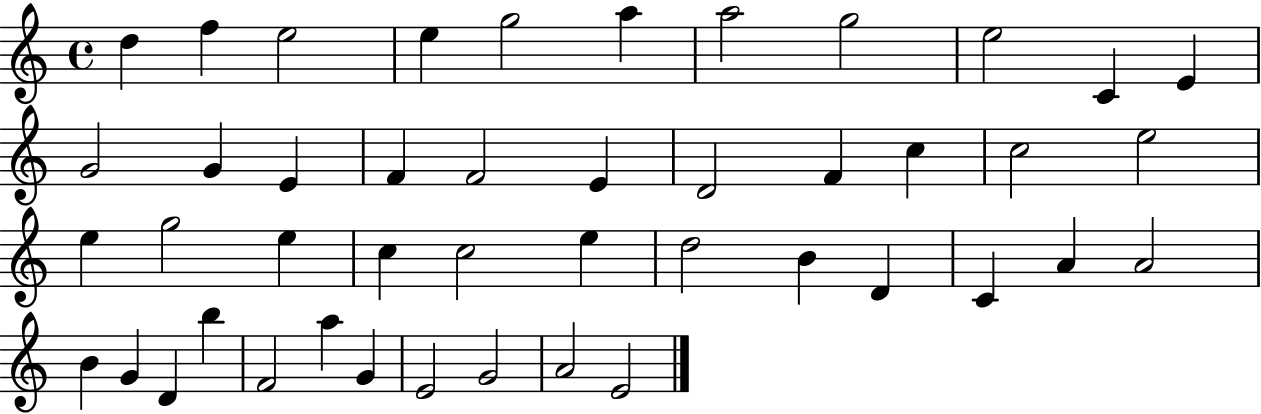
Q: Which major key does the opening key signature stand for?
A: C major